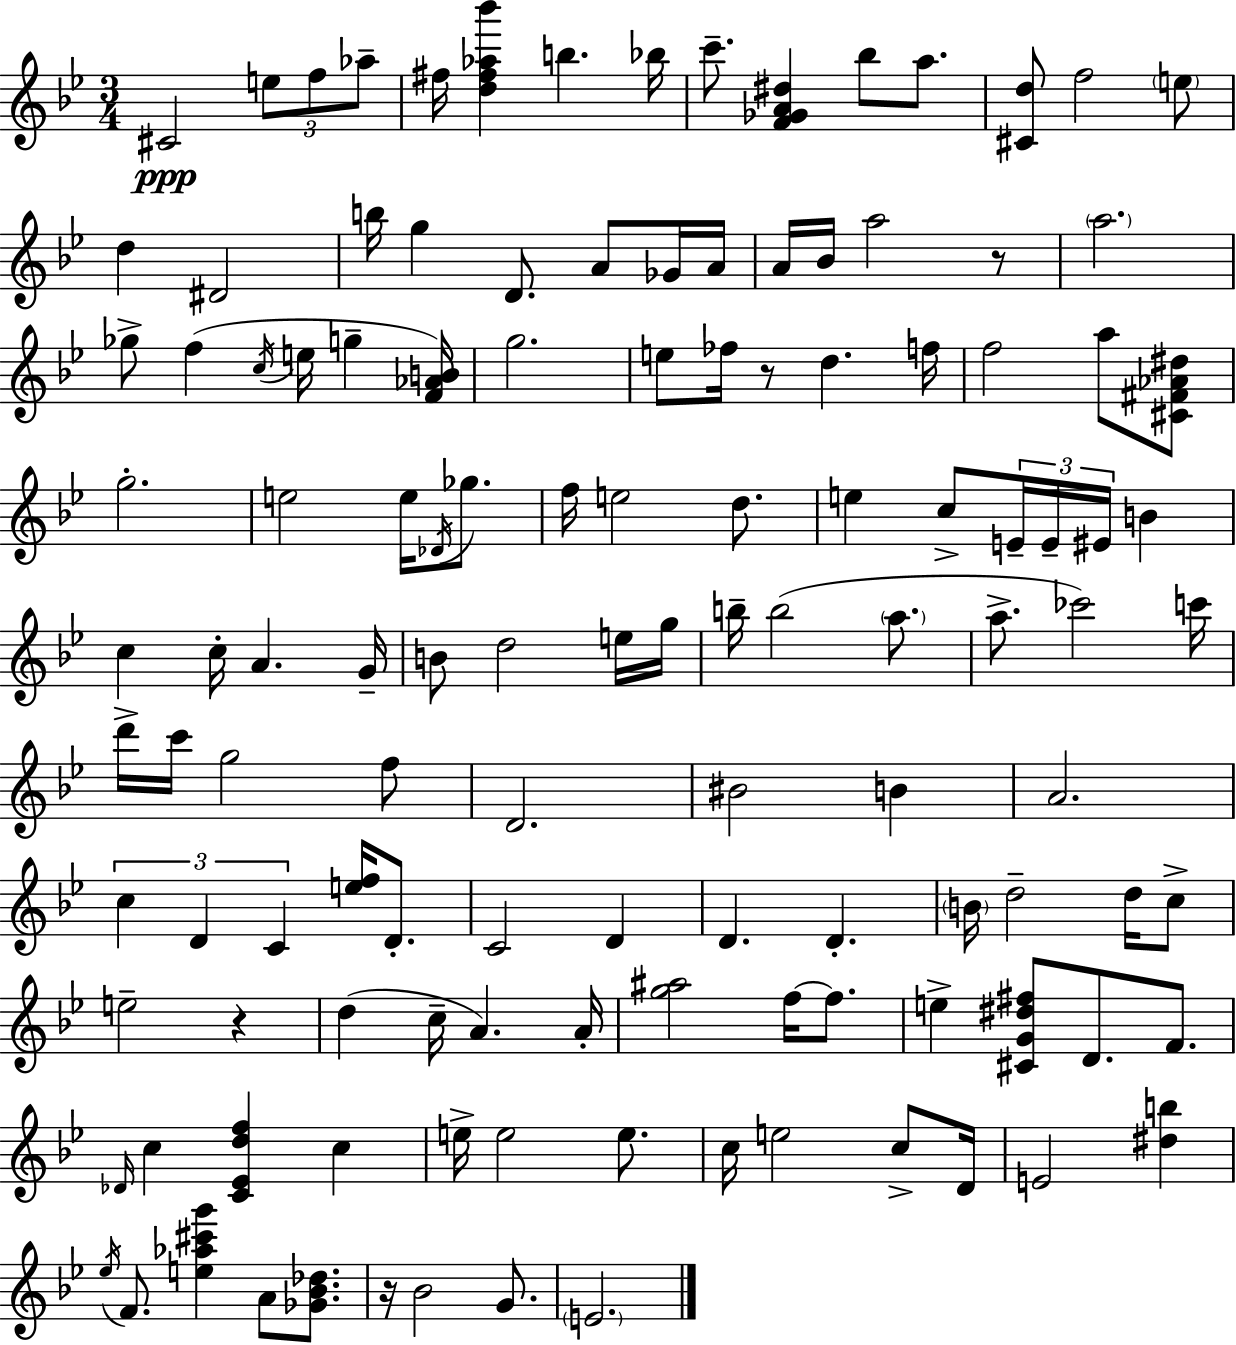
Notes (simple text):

C#4/h 3(E5/e F5/e Ab5/e) F#5/s [D5,F#5,Ab5,Bb6]/q B5/q. Bb5/s C6/e. [F4,Gb4,A4,D#5]/q Bb5/e A5/e. [C#4,D5]/e F5/h E5/e D5/q D#4/h B5/s G5/q D4/e. A4/e Gb4/s A4/s A4/s Bb4/s A5/h R/e A5/h. Gb5/e F5/q {C5/s} E5/s G5/q [F4,Ab4,B4]/s G5/h. E5/e Fb5/s R/e D5/q. F5/s F5/h A5/e [C#4,F#4,Ab4,D#5]/e G5/h. E5/h E5/s {Db4/s} Gb5/e. F5/s E5/h D5/e. E5/q C5/e 3(E4/s E4/s E#4/s) B4/q C5/q C5/s A4/q. G4/s B4/e D5/h E5/s G5/s B5/s B5/h A5/e. A5/e. Cb6/h C6/s D6/s C6/s G5/h F5/e D4/h. B#4/h B4/q A4/h. 3(C5/q D4/q C4/q) [E5,F5]/s D4/e. C4/h D4/q D4/q. D4/q. B4/s D5/h D5/s C5/e E5/h R/q D5/q C5/s A4/q. A4/s [G5,A#5]/h F5/s F5/e. E5/q [C#4,G4,D#5,F#5]/e D4/e. F4/e. {Db4/s} C5/q [C4,Eb4,D5,F5]/q C5/q E5/s E5/h E5/e. C5/s E5/h C5/e D4/s E4/h [D#5,B5]/q {Eb5/s} F4/e. [E5,Ab5,C#6,G6]/q A4/e [Gb4,Bb4,Db5]/e. R/s Bb4/h G4/e. E4/h.